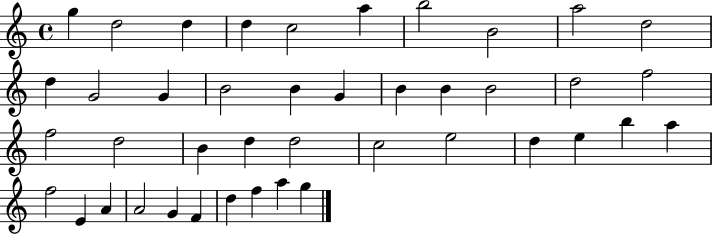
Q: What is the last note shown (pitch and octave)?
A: G5